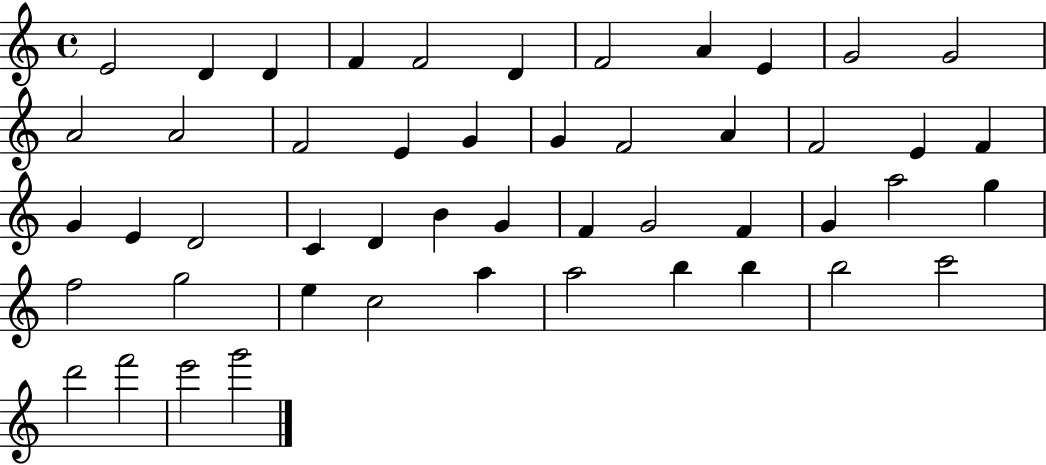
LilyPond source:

{
  \clef treble
  \time 4/4
  \defaultTimeSignature
  \key c \major
  e'2 d'4 d'4 | f'4 f'2 d'4 | f'2 a'4 e'4 | g'2 g'2 | \break a'2 a'2 | f'2 e'4 g'4 | g'4 f'2 a'4 | f'2 e'4 f'4 | \break g'4 e'4 d'2 | c'4 d'4 b'4 g'4 | f'4 g'2 f'4 | g'4 a''2 g''4 | \break f''2 g''2 | e''4 c''2 a''4 | a''2 b''4 b''4 | b''2 c'''2 | \break d'''2 f'''2 | e'''2 g'''2 | \bar "|."
}